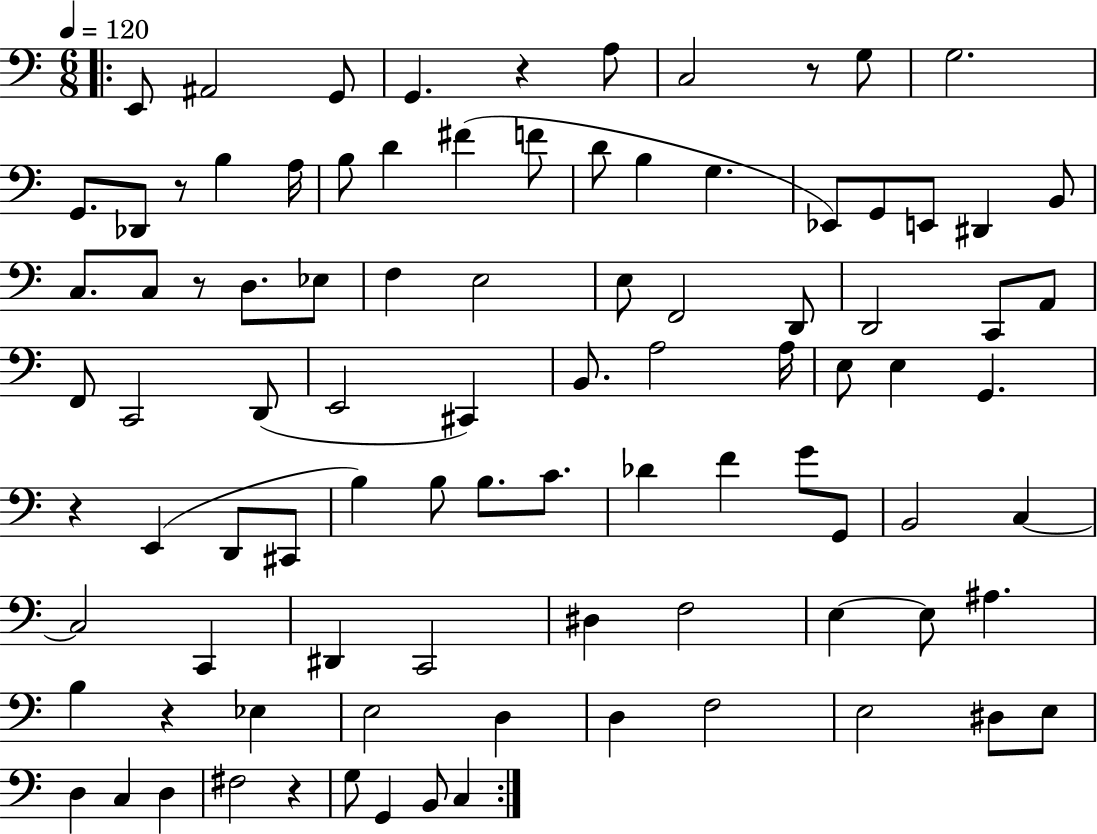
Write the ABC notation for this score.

X:1
T:
M:6/8
L:1/8
Q:1/4=120
K:C clef=bass
|: E,, ^A,,4 G,, | G,,3 z2 A, | C,4 z G, | G,6 |
G,,3/2 _D,, z B,2 A,/2 | B, D2 (^F2 =F | D B,2 G,3 | _E,,) G,, =E,, ^D,,2 B,, |
C,3/2 C, z D,3/2 _E, | F,2 E,4 | E, F,,4 D,, | D,,4 C,, A,, |
F,, C,,4 (D,, | E,,4 ^C,,2) | B,,3/2 A,4 A,/2 | E, E,2 G,,3 |
z2 (E,,2 D,, ^C,, | B,2) B, B,3/2 C3/2 | _D2 F2 G G,, | B,,4 C,2- |
C,4 C,,2 | ^D,,2 C,,4 | ^D,2 F,4 | E,2- E, ^A,3 |
B,2 z2 _E,2 | E,4 D,2 | D,2 F,4 | E,4 ^D, E, |
D,2 C,2 D,2 | ^F,4 z2 | G, G,,2 B,, C,2 :|